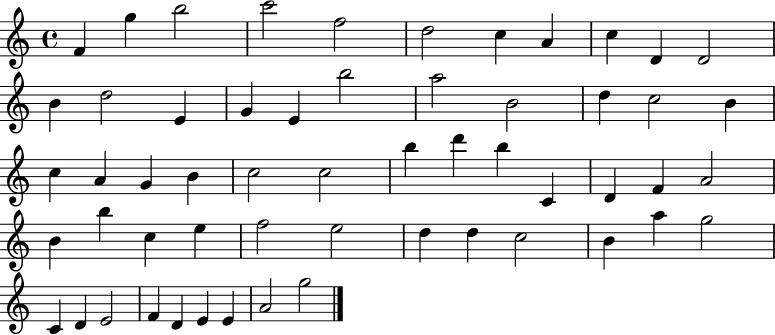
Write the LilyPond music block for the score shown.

{
  \clef treble
  \time 4/4
  \defaultTimeSignature
  \key c \major
  f'4 g''4 b''2 | c'''2 f''2 | d''2 c''4 a'4 | c''4 d'4 d'2 | \break b'4 d''2 e'4 | g'4 e'4 b''2 | a''2 b'2 | d''4 c''2 b'4 | \break c''4 a'4 g'4 b'4 | c''2 c''2 | b''4 d'''4 b''4 c'4 | d'4 f'4 a'2 | \break b'4 b''4 c''4 e''4 | f''2 e''2 | d''4 d''4 c''2 | b'4 a''4 g''2 | \break c'4 d'4 e'2 | f'4 d'4 e'4 e'4 | a'2 g''2 | \bar "|."
}